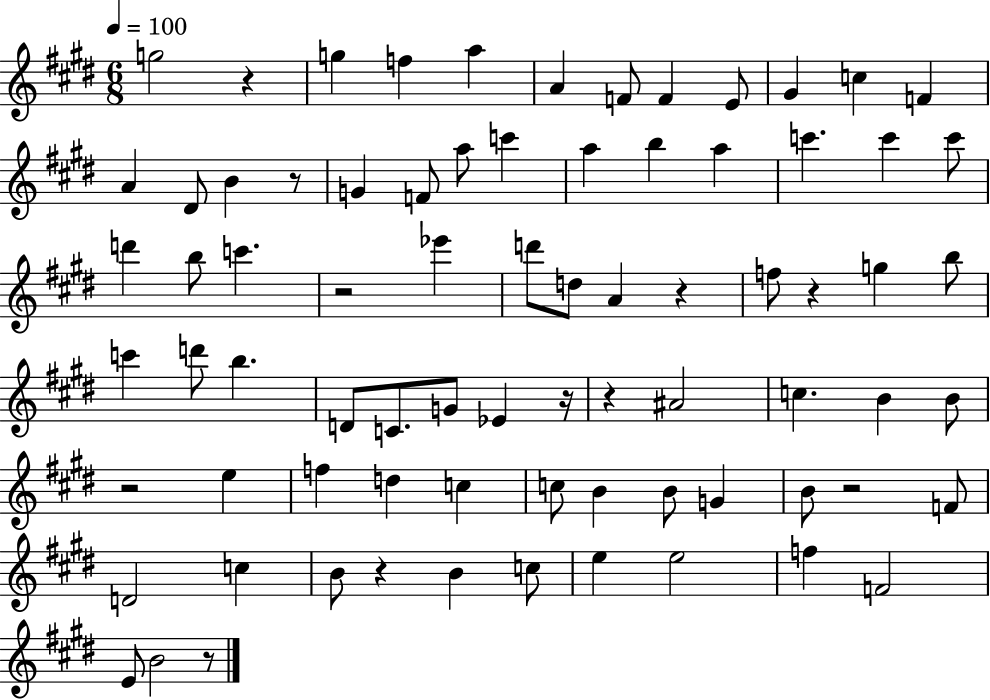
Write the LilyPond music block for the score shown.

{
  \clef treble
  \numericTimeSignature
  \time 6/8
  \key e \major
  \tempo 4 = 100
  g''2 r4 | g''4 f''4 a''4 | a'4 f'8 f'4 e'8 | gis'4 c''4 f'4 | \break a'4 dis'8 b'4 r8 | g'4 f'8 a''8 c'''4 | a''4 b''4 a''4 | c'''4. c'''4 c'''8 | \break d'''4 b''8 c'''4. | r2 ees'''4 | d'''8 d''8 a'4 r4 | f''8 r4 g''4 b''8 | \break c'''4 d'''8 b''4. | d'8 c'8. g'8 ees'4 r16 | r4 ais'2 | c''4. b'4 b'8 | \break r2 e''4 | f''4 d''4 c''4 | c''8 b'4 b'8 g'4 | b'8 r2 f'8 | \break d'2 c''4 | b'8 r4 b'4 c''8 | e''4 e''2 | f''4 f'2 | \break e'8 b'2 r8 | \bar "|."
}